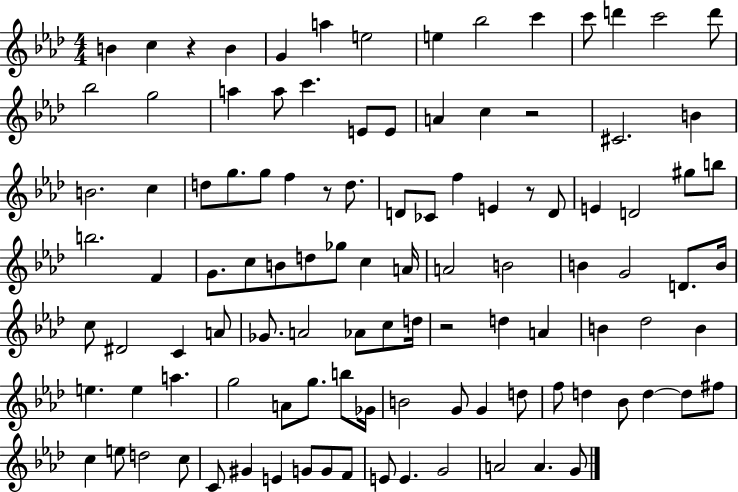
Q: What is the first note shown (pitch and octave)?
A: B4